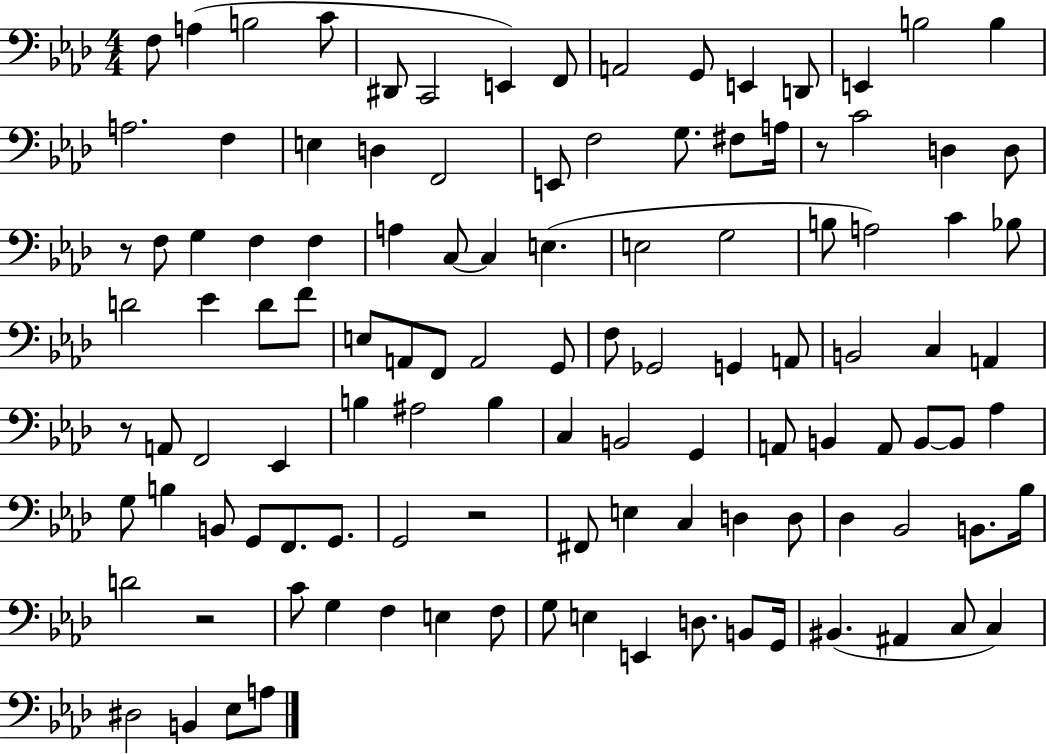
X:1
T:
M:4/4
L:1/8
K:Ab clef=bass
F, (=A,2 =B,4 C | ^D,, C,,4 =E,,2) F,, | =A,,4 G,, =E,,2 =D,, | =E,,2 =B,4 =B,2 |
=A,6 F,2 | =E,2 =D,2 F,,4 | =E,, F,4 G,3/2 ^F, =A,/2 | z C4 =D,2 =D, |
z F, G,2 F,2 F,2 | =A,2 C,- C,2 (=E,3 | =E,4 G,4 | =B, =A,4) C2 _B, |
=D4 E2 =D F | =E, =A,, F,, =A,,4 G,, | F, _G,,4 =G,,2 =A,, | =B,,4 C,2 =A,,2 |
z =A,, F,,4 E,,2 | =B,2 ^A,4 =B,2 | C,2 =B,,4 G,,2 | =A,, =B,,2 =A,, =B,,- =B,, _A,2 |
G, =B,2 =B,, G,, F,,3/2 G,,3/2 | G,,4 z4 | ^F,, =E,2 C,2 =D,2 =D, | D,2 B,,4 =B,,3/2 _B,/2 |
=D4 z4 | C G,2 F,2 =E,2 F, | G, =E,2 =E,,2 =D,3/2 =B,, G,,/2 | (^B,,3 ^A,,2 C, C,2) |
^D,4 =B,,2 E, =A, |]